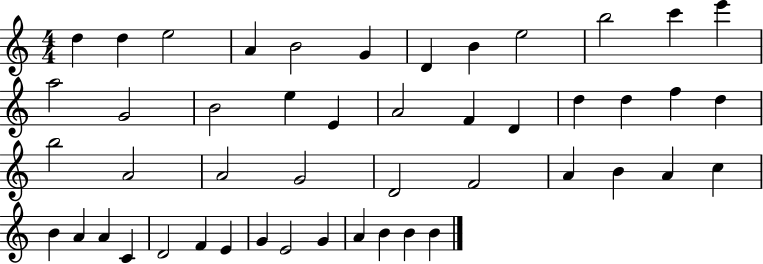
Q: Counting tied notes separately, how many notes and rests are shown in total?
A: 48